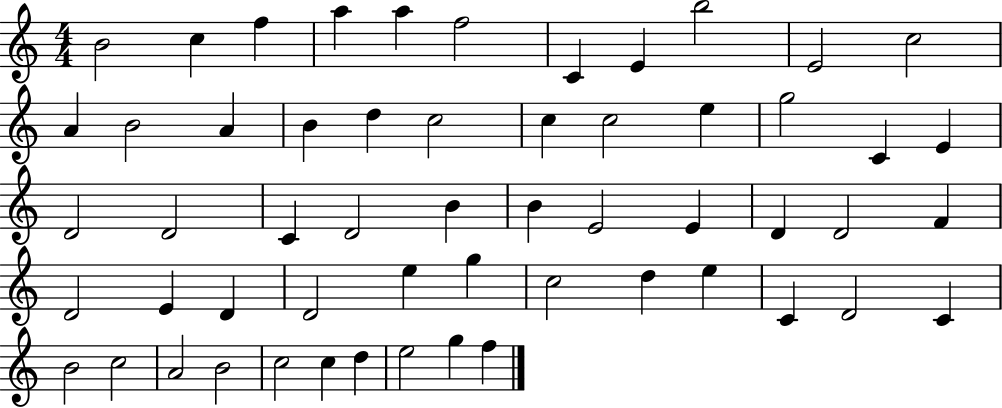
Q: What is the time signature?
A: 4/4